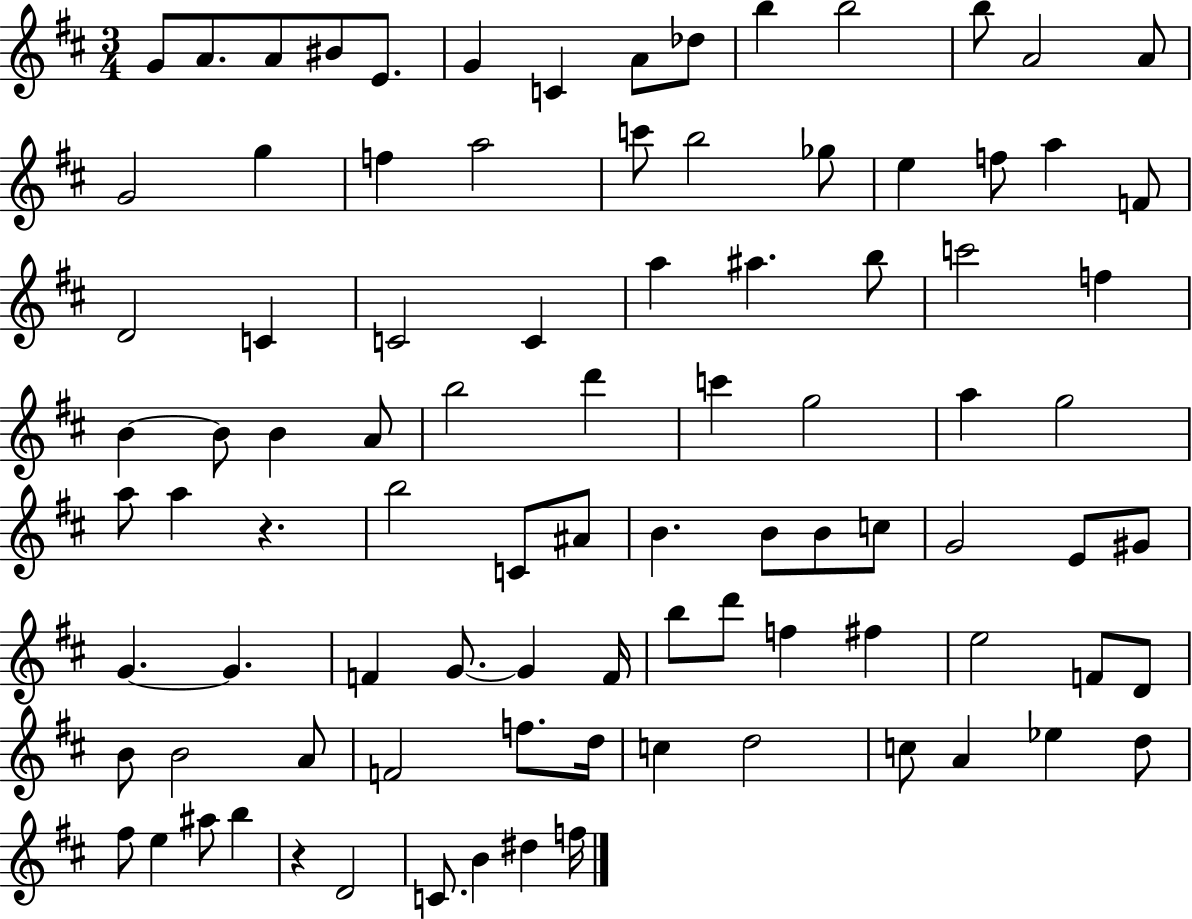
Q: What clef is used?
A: treble